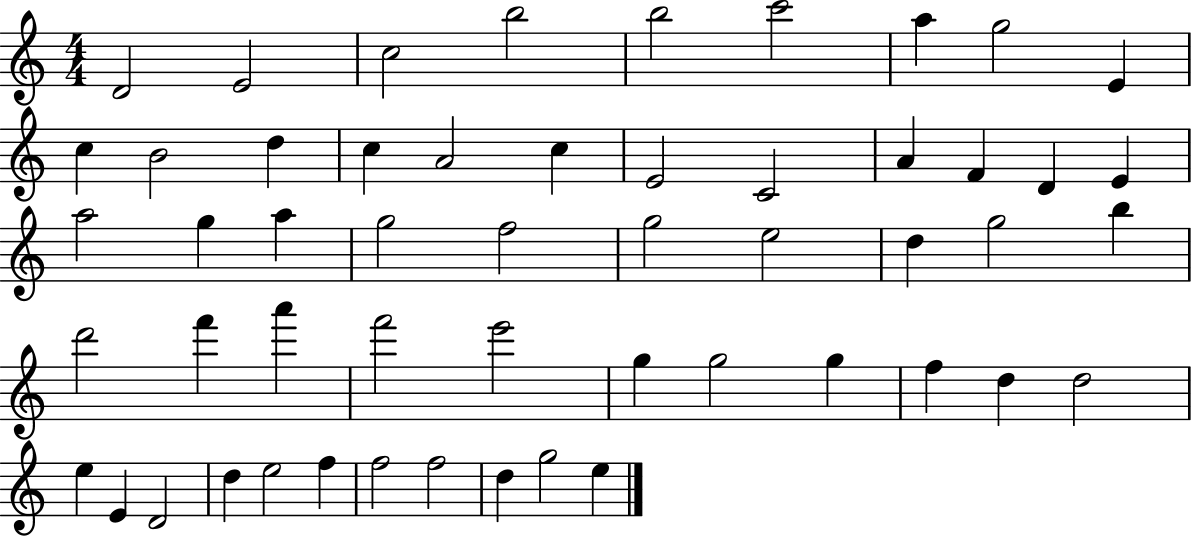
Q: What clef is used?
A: treble